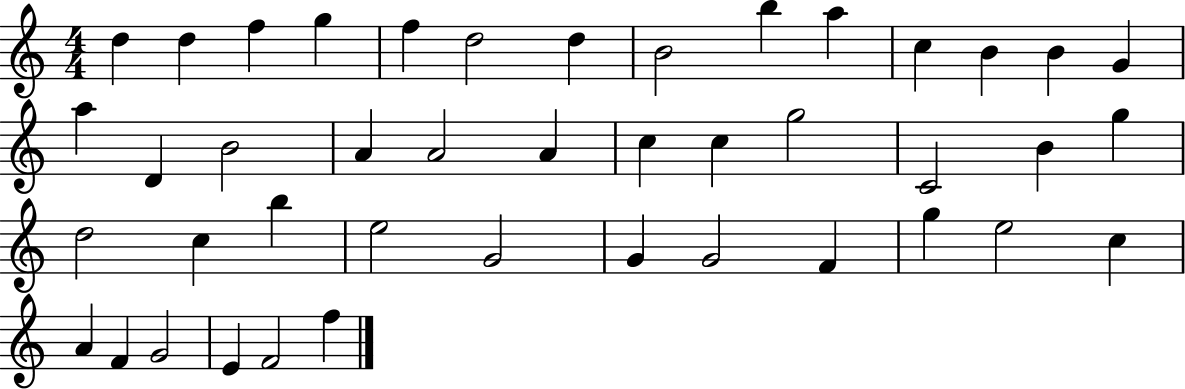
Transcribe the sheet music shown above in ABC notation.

X:1
T:
M:4/4
L:1/8
K:C
d2 d2 f2 g2 | f2 d4 d2 | B4 b2 a2 | c2 B2 B2 G2 |
a2 D2 B4 | A2 A4 A2 | c2 c2 g4 | C4 B2 g2 |
d4 c2 b2 | e4 G4 | G2 G4 F2 | g2 e4 c2 |
A2 F2 G4 | E2 F4 f2 |]